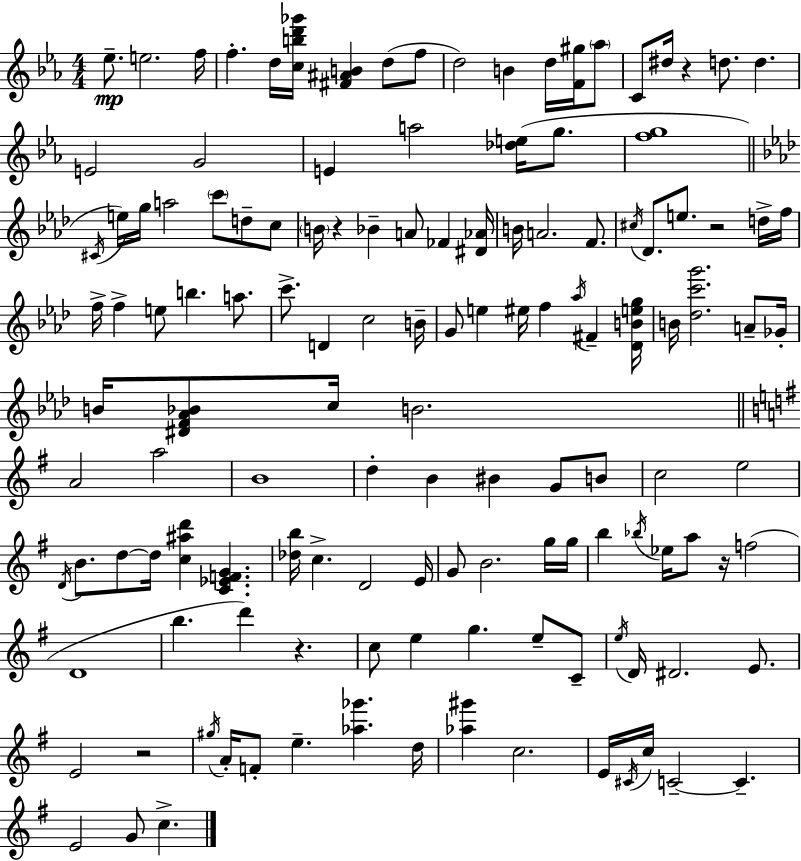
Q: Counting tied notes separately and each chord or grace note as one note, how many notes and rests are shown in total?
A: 133